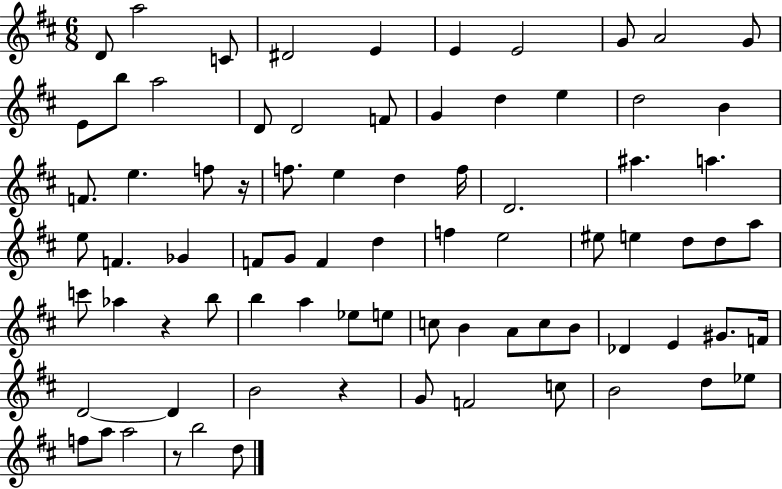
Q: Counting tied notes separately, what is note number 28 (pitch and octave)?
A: F5